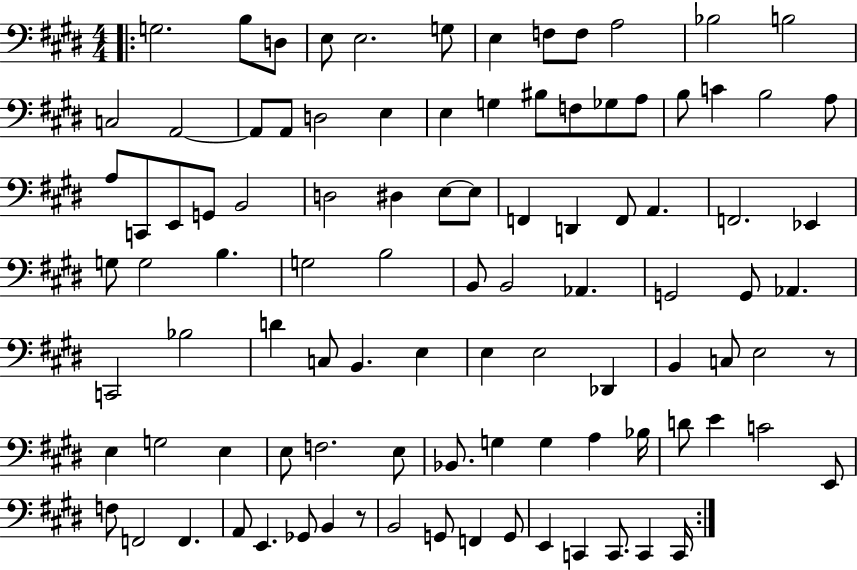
G3/h. B3/e D3/e E3/e E3/h. G3/e E3/q F3/e F3/e A3/h Bb3/h B3/h C3/h A2/h A2/e A2/e D3/h E3/q E3/q G3/q B#3/e F3/e Gb3/e A3/e B3/e C4/q B3/h A3/e A3/e C2/e E2/e G2/e B2/h D3/h D#3/q E3/e E3/e F2/q D2/q F2/e A2/q. F2/h. Eb2/q G3/e G3/h B3/q. G3/h B3/h B2/e B2/h Ab2/q. G2/h G2/e Ab2/q. C2/h Bb3/h D4/q C3/e B2/q. E3/q E3/q E3/h Db2/q B2/q C3/e E3/h R/e E3/q G3/h E3/q E3/e F3/h. E3/e Bb2/e. G3/q G3/q A3/q Bb3/s D4/e E4/q C4/h E2/e F3/e F2/h F2/q. A2/e E2/q. Gb2/e B2/q R/e B2/h G2/e F2/q G2/e E2/q C2/q C2/e. C2/q C2/s